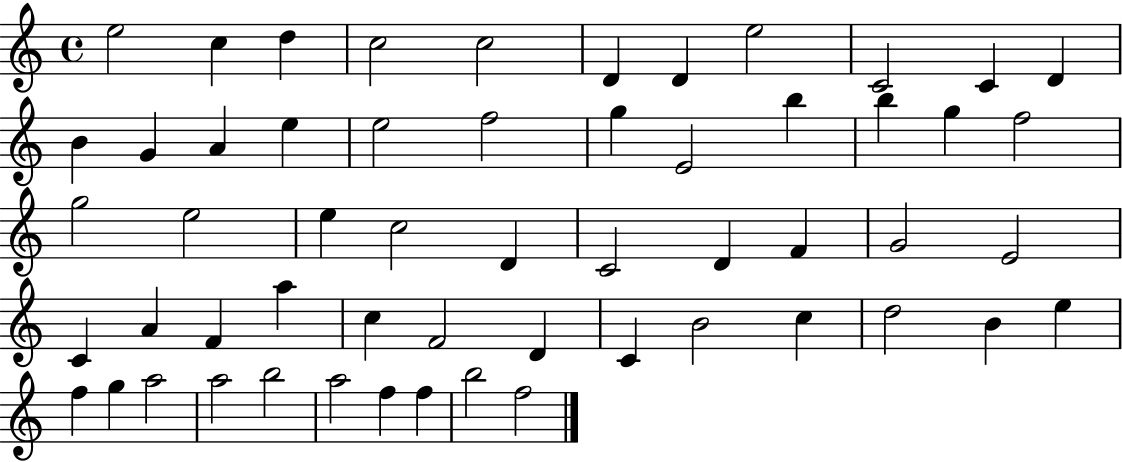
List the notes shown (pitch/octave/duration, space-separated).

E5/h C5/q D5/q C5/h C5/h D4/q D4/q E5/h C4/h C4/q D4/q B4/q G4/q A4/q E5/q E5/h F5/h G5/q E4/h B5/q B5/q G5/q F5/h G5/h E5/h E5/q C5/h D4/q C4/h D4/q F4/q G4/h E4/h C4/q A4/q F4/q A5/q C5/q F4/h D4/q C4/q B4/h C5/q D5/h B4/q E5/q F5/q G5/q A5/h A5/h B5/h A5/h F5/q F5/q B5/h F5/h